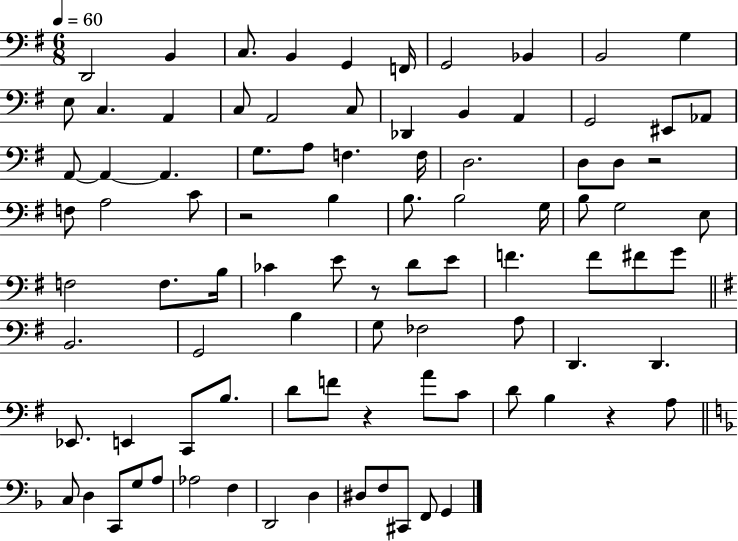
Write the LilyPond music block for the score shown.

{
  \clef bass
  \numericTimeSignature
  \time 6/8
  \key g \major
  \tempo 4 = 60
  d,2 b,4 | c8. b,4 g,4 f,16 | g,2 bes,4 | b,2 g4 | \break e8 c4. a,4 | c8 a,2 c8 | des,4 b,4 a,4 | g,2 eis,8 aes,8 | \break a,8~ a,4~ a,4. | g8. a8 f4. f16 | d2. | d8 d8 r2 | \break f8 a2 c'8 | r2 b4 | b8. b2 g16 | b8 g2 e8 | \break f2 f8. b16 | ces'4 e'8 r8 d'8 e'8 | f'4. f'8 fis'8 g'8 | \bar "||" \break \key g \major b,2. | g,2 b4 | g8 fes2 a8 | d,4. d,4. | \break ees,8. e,4 c,8 b8. | d'8 f'8 r4 a'8 c'8 | d'8 b4 r4 a8 | \bar "||" \break \key f \major c8 d4 c,8 g8 a8 | aes2 f4 | d,2 d4 | dis8 f8 cis,8 f,8 g,4 | \break \bar "|."
}